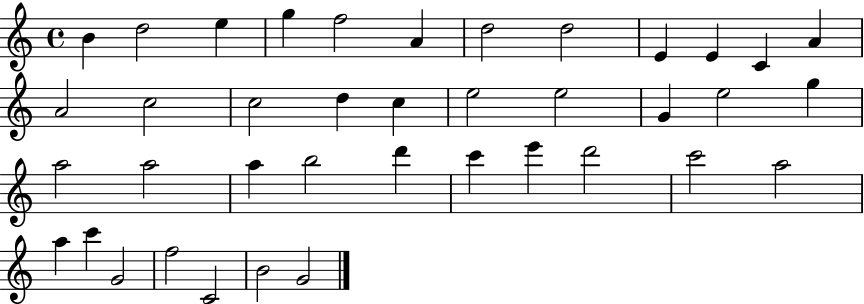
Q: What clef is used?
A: treble